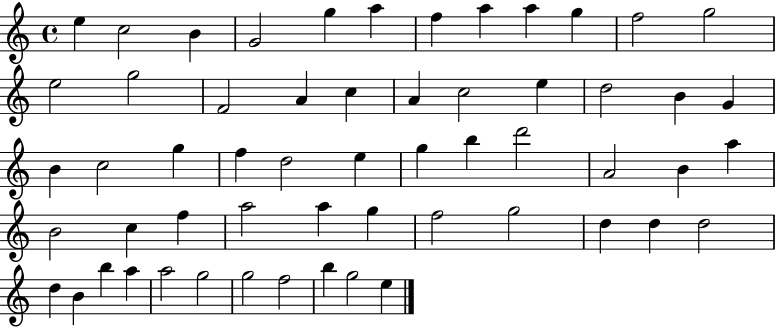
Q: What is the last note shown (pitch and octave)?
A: E5